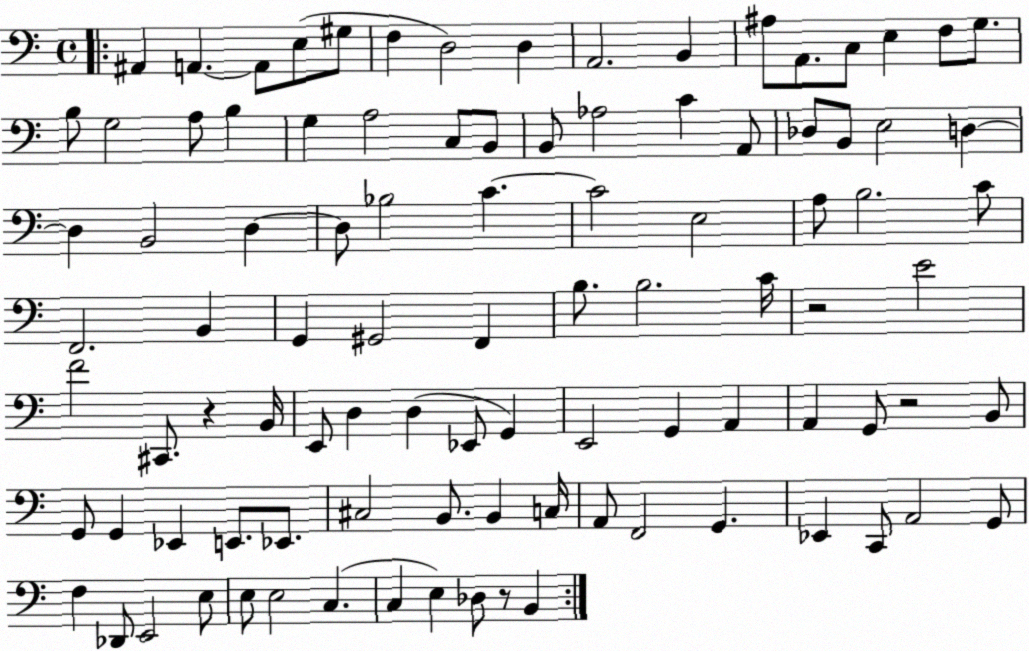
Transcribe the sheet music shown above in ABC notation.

X:1
T:
M:C
L:1/8
K:C clef=bass
|: ^A,,2 =A,,3- =A,, (E, ^G, | F,2 D,4) D,2 | A,,6 B,,2 | ^A, =A,,3/2 C, E,2 F, G,3/2 |
B, G,4 A, B,2 | G,2 A,4 C, B,, | B,, _A,4 C2 =A,, | _D, B,, E,4 =D,2- |
D,2 B,,4 D,2- | D, _B,4 C3- | C4 E,4 | A, B,6 C |
F,,6 B,,2 | G,,2 ^G,,4 F,,2 | B,3/2 B,6 C/2 | z4 E4 |
F4 ^C,,3/2 z2 B,,/2 | E,, D,2 (D,2 _E,, G,,2) | E,,4 G,,2 A,,2 | A,,2 G,, z4 B,, |
G,, G,,2 _E,,2 =E,,3/2 _E,,3/2 | ^C,4 B,,3/2 B,,2 =C,/2 | A,, F,,4 G,,3 | _E,,2 C,, A,,4 G,, |
F,2 _D,, E,,4 E, | E, E,4 (C,3 | C,2 E,2) _D, z B,,2 :|